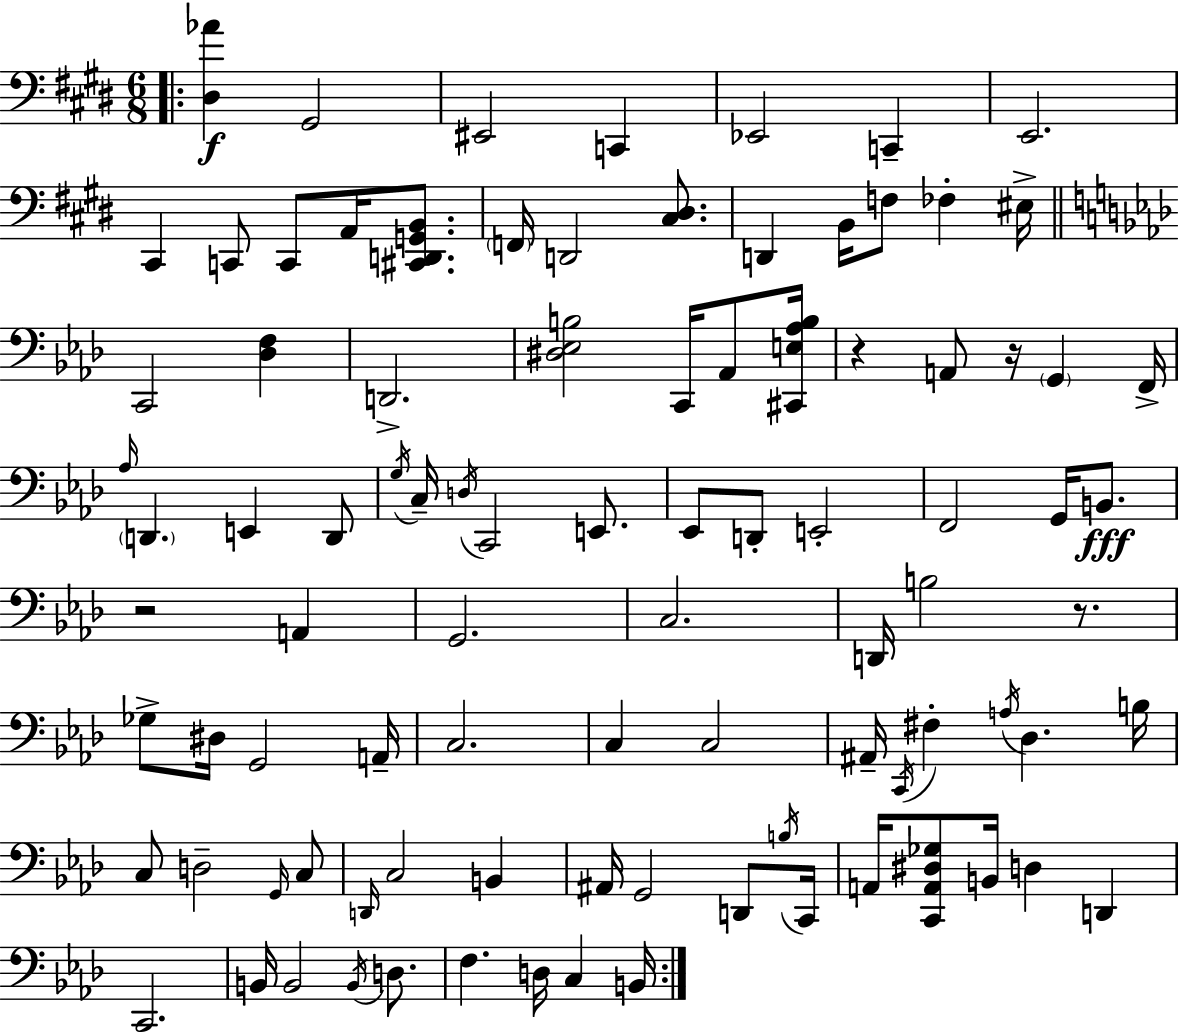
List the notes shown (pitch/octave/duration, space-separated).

[D#3,Ab4]/q G#2/h E#2/h C2/q Eb2/h C2/q E2/h. C#2/q C2/e C2/e A2/s [C#2,D2,G2,B2]/e. F2/s D2/h [C#3,D#3]/e. D2/q B2/s F3/e Fb3/q E#3/s C2/h [Db3,F3]/q D2/h. [D#3,Eb3,B3]/h C2/s Ab2/e [C#2,E3,Ab3,B3]/s R/q A2/e R/s G2/q F2/s {Ab3/s} D2/q. E2/q D2/e {G3/s} C3/s {D3/s} C2/h E2/e. Eb2/e D2/e E2/h F2/h G2/s B2/e. R/h A2/q G2/h. C3/h. D2/s B3/h R/e. Gb3/e D#3/s G2/h A2/s C3/h. C3/q C3/h A#2/s {C2/s} F#3/q {A3/s} Db3/q. B3/s C3/e D3/h {G2/s} C3/e {D2/s} C3/h B2/q A#2/s G2/h D2/e {B3/s} C2/s A2/s [C2,A2,D#3,Gb3]/e B2/s D3/q D2/q C2/h. B2/s B2/h {B2/s} D3/e. F3/q. D3/s C3/q B2/s